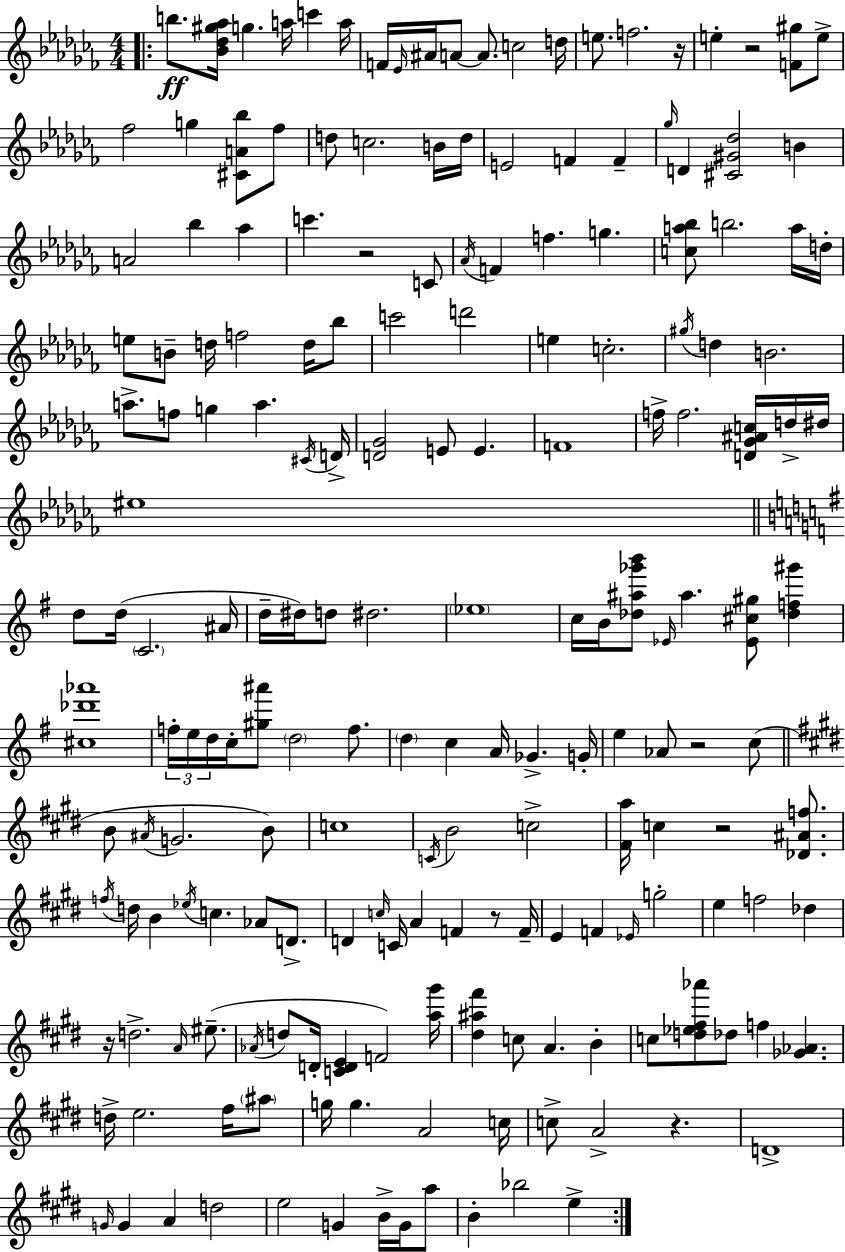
B5/e. [Bb4,Db5,G#5,Ab5]/s G5/q. A5/s C6/q A5/s F4/s {Eb4/s} A#4/s A4/e A4/e. C5/h D5/s E5/e. F5/h. R/s E5/q R/h [F4,G#5]/e E5/e Fb5/h G5/q [C#4,A4,Bb5]/e Fb5/e D5/e C5/h. B4/s D5/s E4/h F4/q F4/q {Gb5/s} D4/q [C#4,G#4,Db5]/h B4/q A4/h Bb5/q Ab5/q C6/q. R/h C4/e {Ab4/s} F4/q F5/q. G5/q. [C5,A5,Bb5]/e B5/h. A5/s D5/s E5/e B4/e D5/s F5/h D5/s Bb5/e C6/h D6/h E5/q C5/h. {G#5/s} D5/q B4/h. A5/e. F5/e G5/q A5/q. {C#4/s} D4/s [D4,Gb4]/h E4/e E4/q. F4/w F5/s F5/h. [D4,Gb4,A#4,C5]/s D5/s D#5/s E#5/w D5/e D5/s C4/h. A#4/s D5/s D#5/s D5/e D#5/h. Eb5/w C5/s B4/s [Db5,A#5,Gb6,B6]/e {Eb4/s} A#5/q. [Eb4,C#5,G#5]/e [Db5,F5,G#6]/q [C#5,Db6,Ab6]/w 3(F5/s E5/s D5/s) C5/s [G#5,A#6]/e D5/h F5/e. D5/q C5/q A4/s Gb4/q. G4/s E5/q Ab4/e R/h C5/e B4/e {A#4/s} G4/h. B4/e C5/w {C4/s} B4/h C5/h [F#4,A5]/s C5/q R/h [Db4,A#4,F5]/e. {F5/s} D5/s B4/q {Eb5/s} C5/q. Ab4/e D4/e. D4/q {C5/s} C4/s A4/q F4/q R/e F4/s E4/q F4/q {Eb4/s} G5/h E5/q F5/h Db5/q R/s D5/h. {A4/s} E#5/e. {Ab4/s} D5/e D4/s [C4,D4,E4]/q F4/h [A5,G#6]/s [D#5,A#5,F#6]/q C5/e A4/q. B4/q C5/e [D5,Eb5,F#5,Ab6]/e Db5/e F5/q [Gb4,Ab4]/q. D5/s E5/h. F#5/s A#5/e G5/s G5/q. A4/h C5/s C5/e A4/h R/q. D4/w {G4/s} G4/q A4/q D5/h E5/h G4/q B4/s G4/s A5/e B4/q Bb5/h E5/q